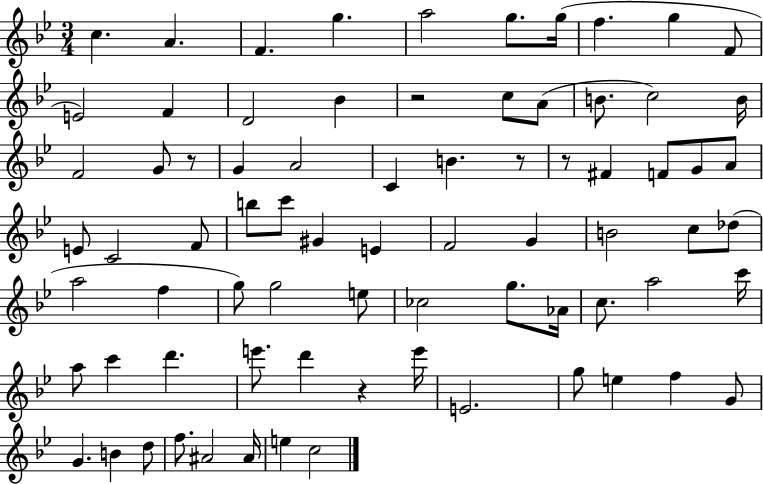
{
  \clef treble
  \numericTimeSignature
  \time 3/4
  \key bes \major
  c''4. a'4. | f'4. g''4. | a''2 g''8. g''16( | f''4. g''4 f'8 | \break e'2) f'4 | d'2 bes'4 | r2 c''8 a'8( | b'8. c''2) b'16 | \break f'2 g'8 r8 | g'4 a'2 | c'4 b'4. r8 | r8 fis'4 f'8 g'8 a'8 | \break e'8 c'2 f'8 | b''8 c'''8 gis'4 e'4 | f'2 g'4 | b'2 c''8 des''8( | \break a''2 f''4 | g''8) g''2 e''8 | ces''2 g''8. aes'16 | c''8. a''2 c'''16 | \break a''8 c'''4 d'''4. | e'''8. d'''4 r4 e'''16 | e'2. | g''8 e''4 f''4 g'8 | \break g'4. b'4 d''8 | f''8. ais'2 ais'16 | e''4 c''2 | \bar "|."
}